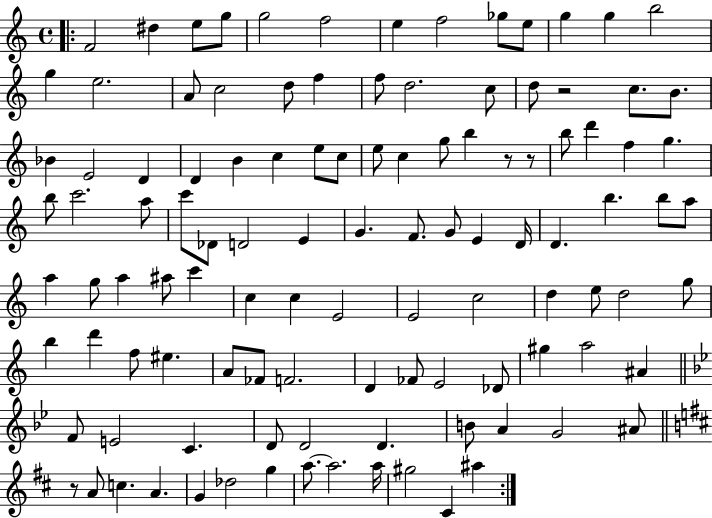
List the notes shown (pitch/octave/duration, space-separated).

F4/h D#5/q E5/e G5/e G5/h F5/h E5/q F5/h Gb5/e E5/e G5/q G5/q B5/h G5/q E5/h. A4/e C5/h D5/e F5/q F5/e D5/h. C5/e D5/e R/h C5/e. B4/e. Bb4/q E4/h D4/q D4/q B4/q C5/q E5/e C5/e E5/e C5/q G5/e B5/q R/e R/e B5/e D6/q F5/q G5/q. B5/e C6/h. A5/e C6/e Db4/e D4/h E4/q G4/q. F4/e. G4/e E4/q D4/s D4/q. B5/q. B5/e A5/e A5/q G5/e A5/q A#5/e C6/q C5/q C5/q E4/h E4/h C5/h D5/q E5/e D5/h G5/e B5/q D6/q F5/e E#5/q. A4/e Fb4/e F4/h. D4/q Fb4/e E4/h Db4/e G#5/q A5/h A#4/q F4/e E4/h C4/q. D4/e D4/h D4/q. B4/e A4/q G4/h A#4/e R/e A4/e C5/q. A4/q. G4/q Db5/h G5/q A5/e. A5/h. A5/s G#5/h C#4/q A#5/q